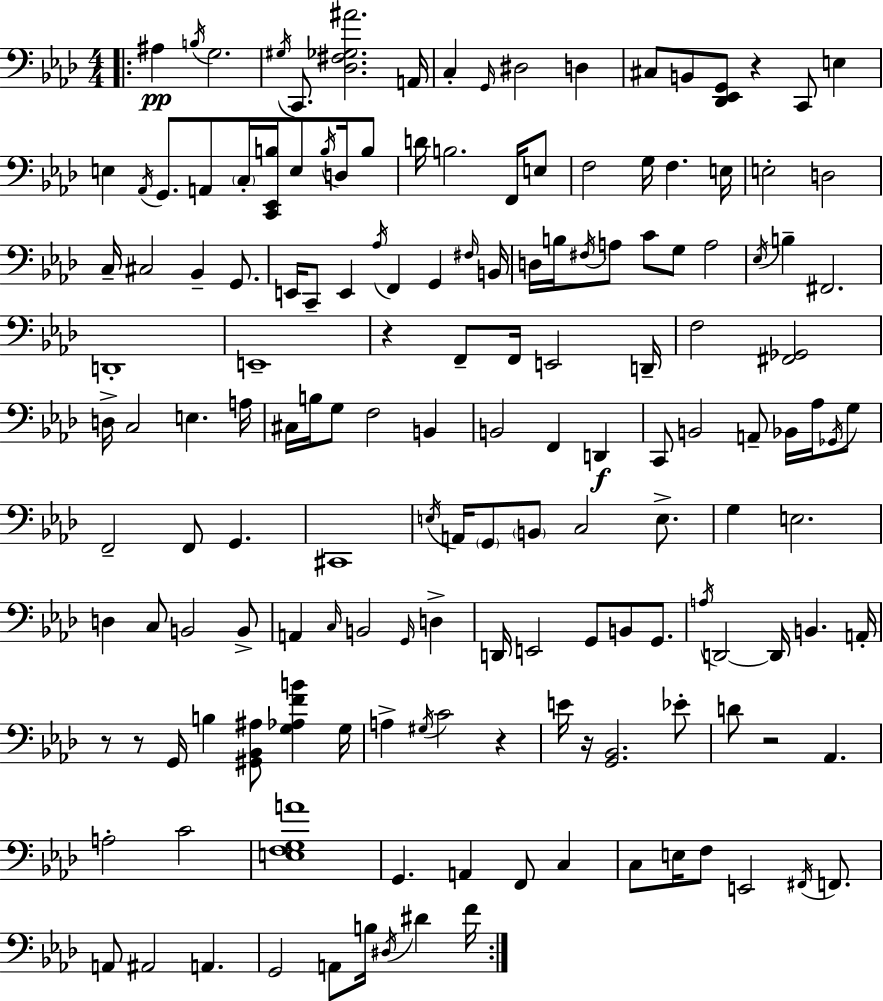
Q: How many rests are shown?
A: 7